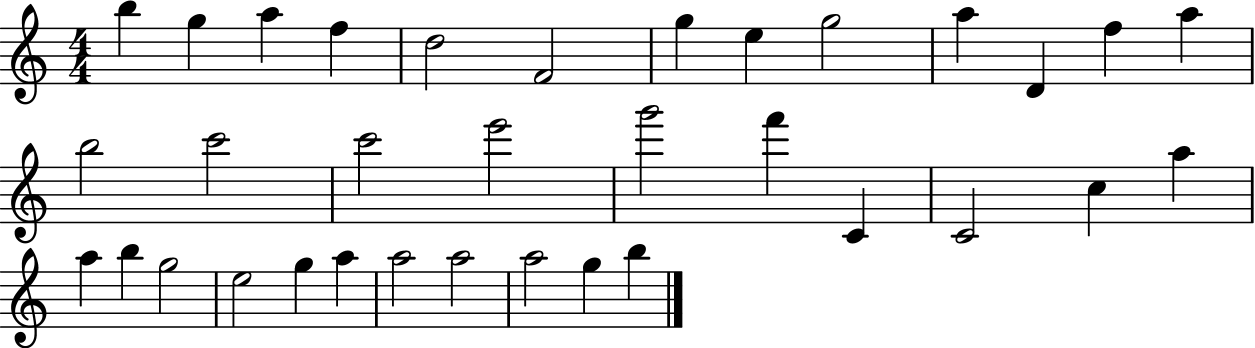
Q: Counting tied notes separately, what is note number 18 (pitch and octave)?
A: G6